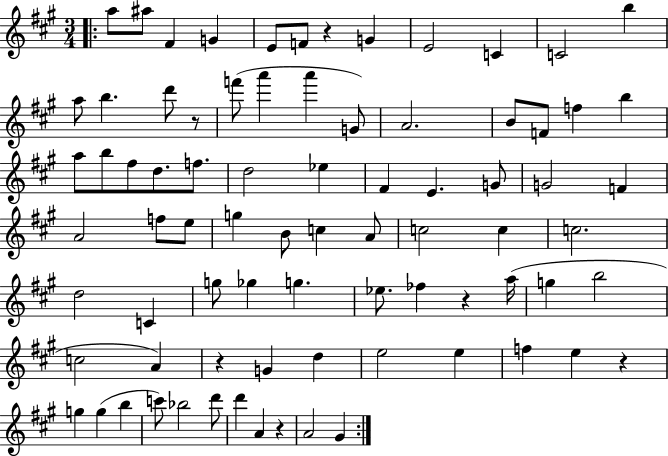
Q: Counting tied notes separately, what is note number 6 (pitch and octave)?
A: F4